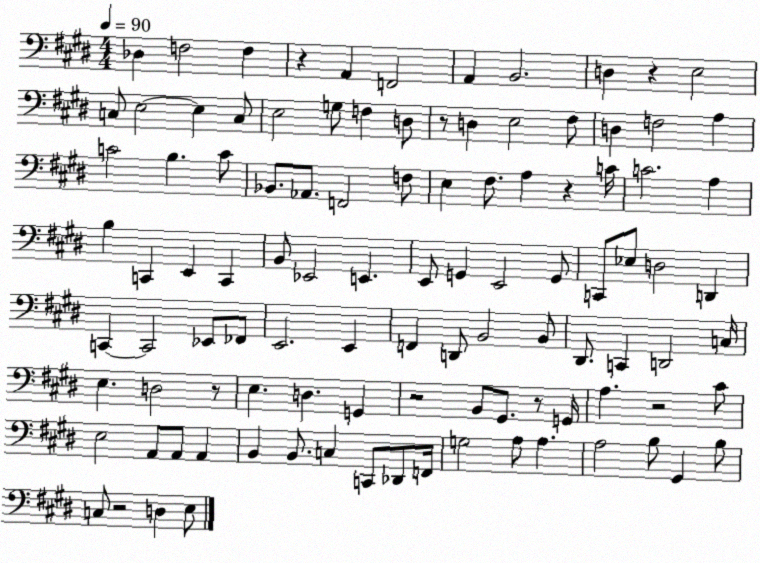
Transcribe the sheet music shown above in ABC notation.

X:1
T:
M:4/4
L:1/8
Q:1/4=90
K:E clef=bass
_D,2 =F,4 =F,2 | z2 A,,2 =F,,4 | A,,2 B,,6 | =D,2 z2 E,4 |
=C, E,4- E,2 =C, | E,4 =G, =F,2 =D, | z =D,2 E,4 F, | =D,2 =F,4 A,2 |
=C4 B,3 =C | _B,,3/2 _A,,3/2 =F,,4 =F, | E,2 F,3/2 A,2 z2 =C/2 | =C6 A,2 |
B,2 =C,,2 E,,2 =C,,2 | B,, _E,,4 =E,,3 | E,, =G,,2 E,,4 =G,, | =C,, _E, =D,4 =D,,2 |
=C,,2- =C,,4 _E,, _F,, | E,,6 E,,2 | =F,,2 =D,, B,,4 B,, | D,,3/2 =C,,2 =D,,4 =C,/2 |
E,3 =D,4 z | E,3 =D,3 =G,,2 | z4 B,, G,,3/2 z =G,,/2 | A,3 z4 C |
E,4 A,, A,, A,,2 | B,,2 B,,3/2 =C,2 =C,, _D,, =F,,/2 | =G,4 A, A,3 | A,4 B, G,,2 B, |
=C, z4 =D,2 E, |]